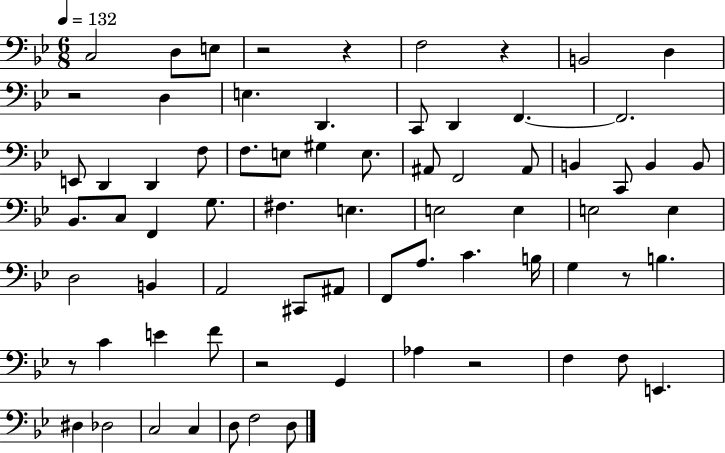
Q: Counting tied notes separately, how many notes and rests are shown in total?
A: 72